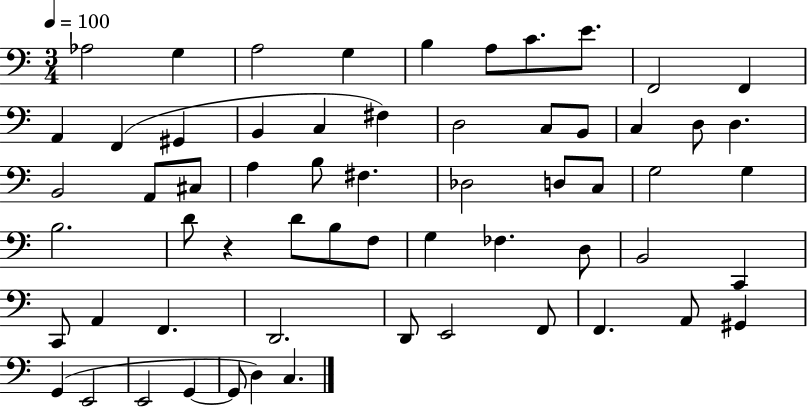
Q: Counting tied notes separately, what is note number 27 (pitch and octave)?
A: B3